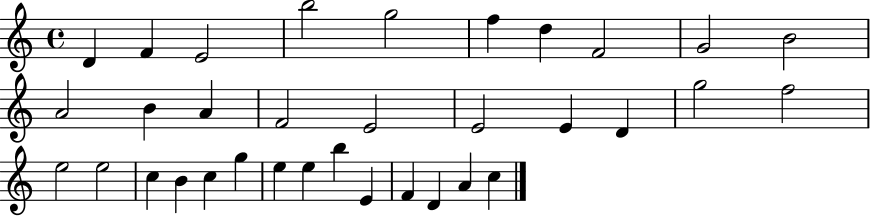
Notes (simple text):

D4/q F4/q E4/h B5/h G5/h F5/q D5/q F4/h G4/h B4/h A4/h B4/q A4/q F4/h E4/h E4/h E4/q D4/q G5/h F5/h E5/h E5/h C5/q B4/q C5/q G5/q E5/q E5/q B5/q E4/q F4/q D4/q A4/q C5/q